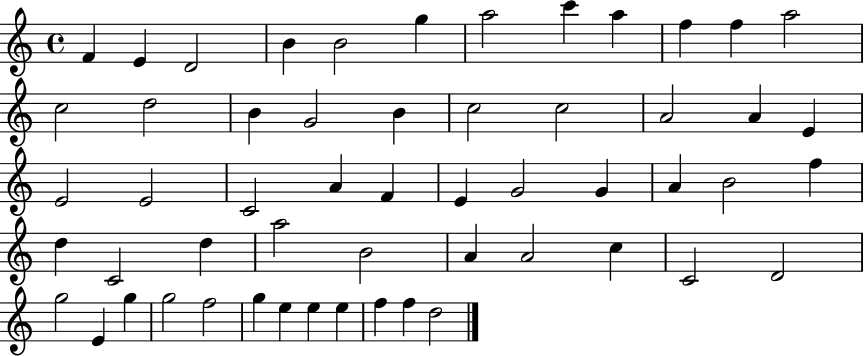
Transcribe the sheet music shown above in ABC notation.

X:1
T:
M:C
L:1/8
K:C
F2 E2 D4 | B2 B4 g2 | a4 c'2 a2 | f2 f2 a4 |
c4 d4 | B2 G4 B2 | c4 c4 | A4 A2 E2 |
E4 E4 | C4 A2 F2 | E2 G4 G2 | A2 B4 f2 |
d2 C4 d2 | a4 B4 | A2 A4 c2 | C4 D4 |
g4 E2 g2 | g4 f4 | g2 e2 e2 e2 | f2 f2 d4 |]